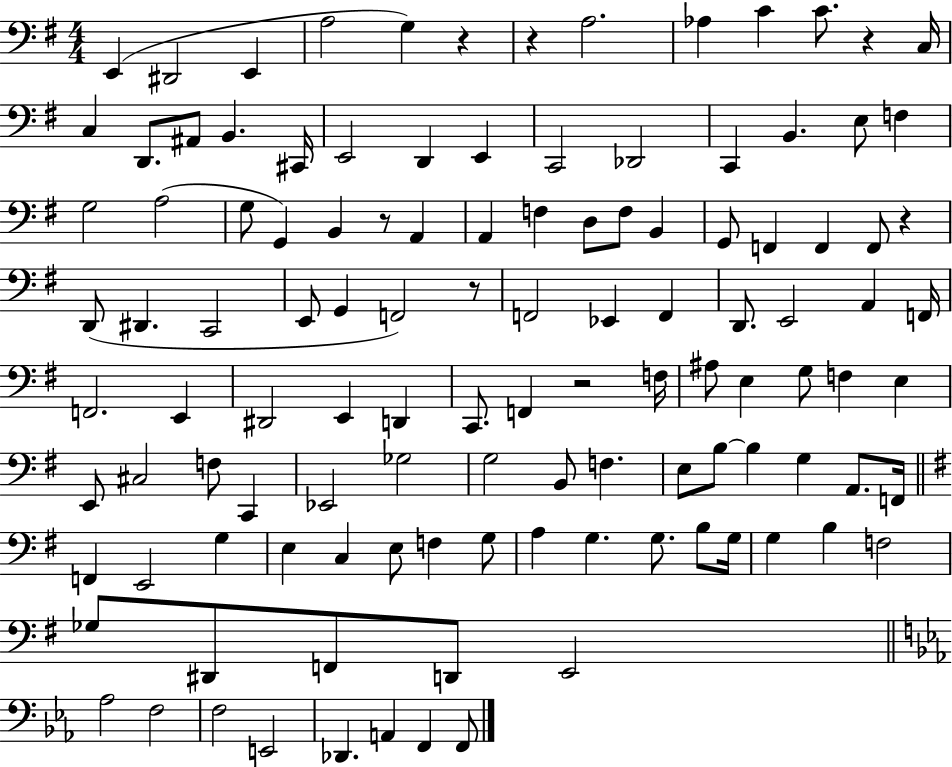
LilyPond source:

{
  \clef bass
  \numericTimeSignature
  \time 4/4
  \key g \major
  e,4( dis,2 e,4 | a2 g4) r4 | r4 a2. | aes4 c'4 c'8. r4 c16 | \break c4 d,8. ais,8 b,4. cis,16 | e,2 d,4 e,4 | c,2 des,2 | c,4 b,4. e8 f4 | \break g2 a2( | g8 g,4) b,4 r8 a,4 | a,4 f4 d8 f8 b,4 | g,8 f,4 f,4 f,8 r4 | \break d,8( dis,4. c,2 | e,8 g,4 f,2) r8 | f,2 ees,4 f,4 | d,8. e,2 a,4 f,16 | \break f,2. e,4 | dis,2 e,4 d,4 | c,8. f,4 r2 f16 | ais8 e4 g8 f4 e4 | \break e,8 cis2 f8 c,4 | ees,2 ges2 | g2 b,8 f4. | e8 b8~ b4 g4 a,8. f,16 | \break \bar "||" \break \key g \major f,4 e,2 g4 | e4 c4 e8 f4 g8 | a4 g4. g8. b8 g16 | g4 b4 f2 | \break ges8 dis,8 f,8 d,8 e,2 | \bar "||" \break \key c \minor aes2 f2 | f2 e,2 | des,4. a,4 f,4 f,8 | \bar "|."
}